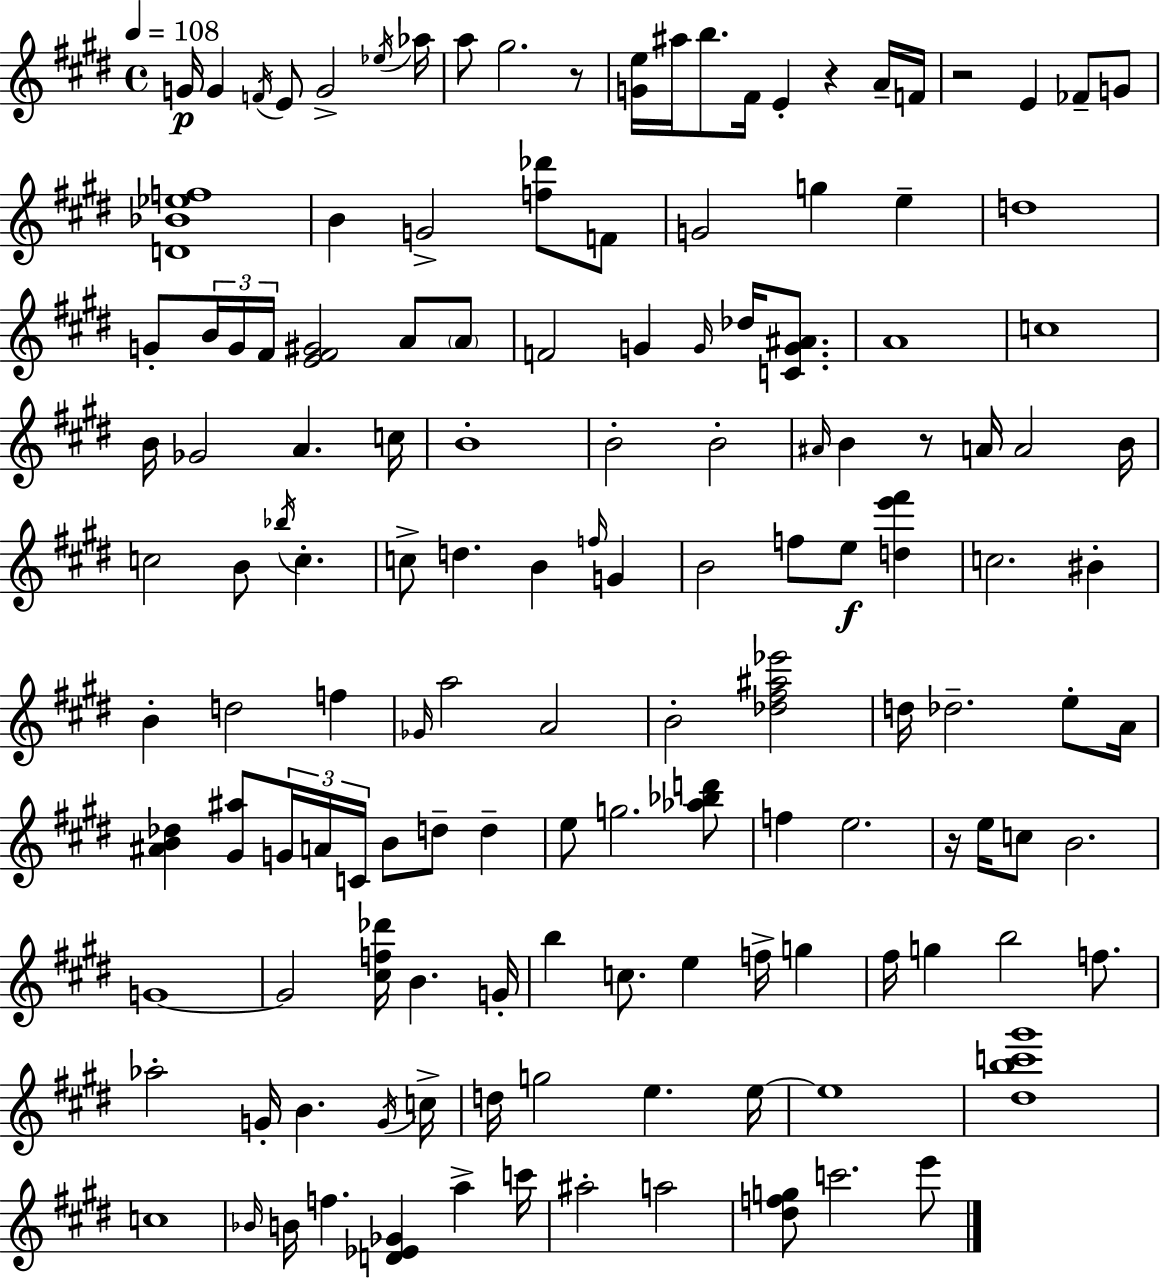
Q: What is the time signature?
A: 4/4